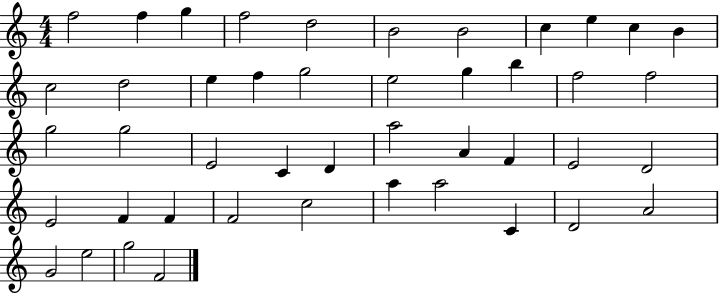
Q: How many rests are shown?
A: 0